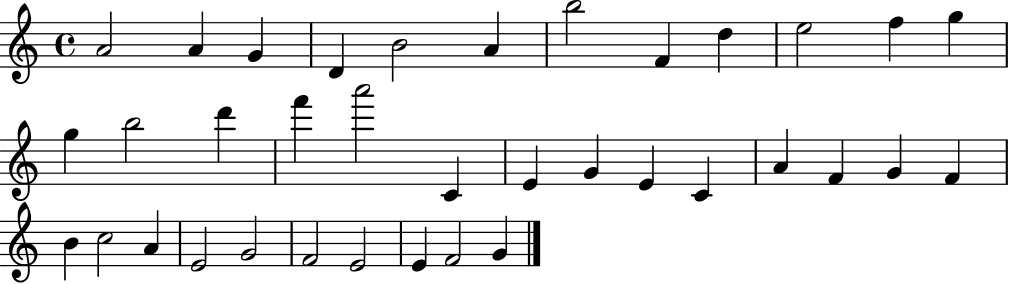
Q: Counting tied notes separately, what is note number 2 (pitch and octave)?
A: A4